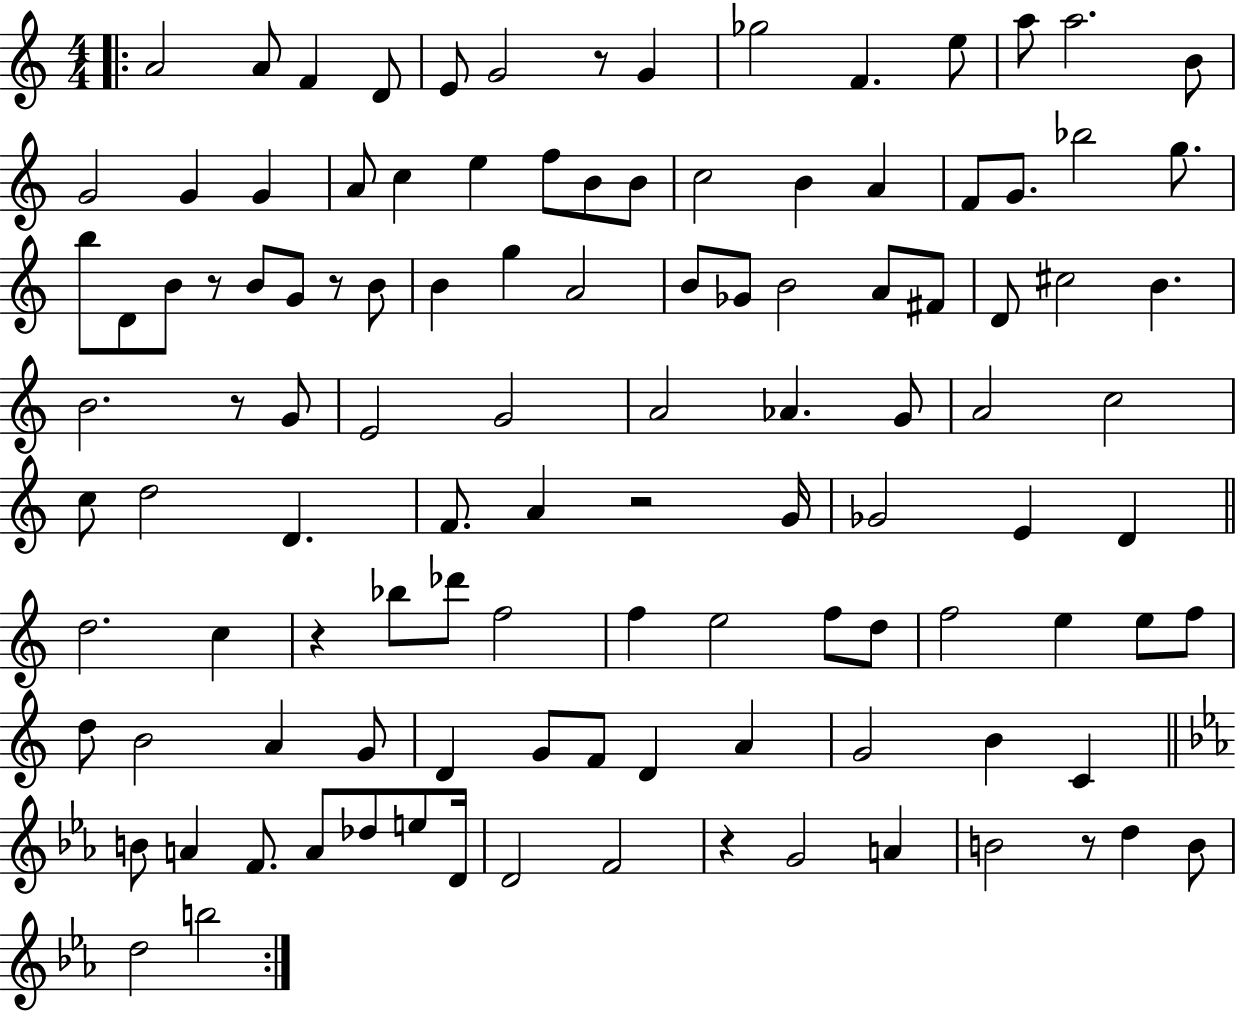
A4/h A4/e F4/q D4/e E4/e G4/h R/e G4/q Gb5/h F4/q. E5/e A5/e A5/h. B4/e G4/h G4/q G4/q A4/e C5/q E5/q F5/e B4/e B4/e C5/h B4/q A4/q F4/e G4/e. Bb5/h G5/e. B5/e D4/e B4/e R/e B4/e G4/e R/e B4/e B4/q G5/q A4/h B4/e Gb4/e B4/h A4/e F#4/e D4/e C#5/h B4/q. B4/h. R/e G4/e E4/h G4/h A4/h Ab4/q. G4/e A4/h C5/h C5/e D5/h D4/q. F4/e. A4/q R/h G4/s Gb4/h E4/q D4/q D5/h. C5/q R/q Bb5/e Db6/e F5/h F5/q E5/h F5/e D5/e F5/h E5/q E5/e F5/e D5/e B4/h A4/q G4/e D4/q G4/e F4/e D4/q A4/q G4/h B4/q C4/q B4/e A4/q F4/e. A4/e Db5/e E5/e D4/s D4/h F4/h R/q G4/h A4/q B4/h R/e D5/q B4/e D5/h B5/h